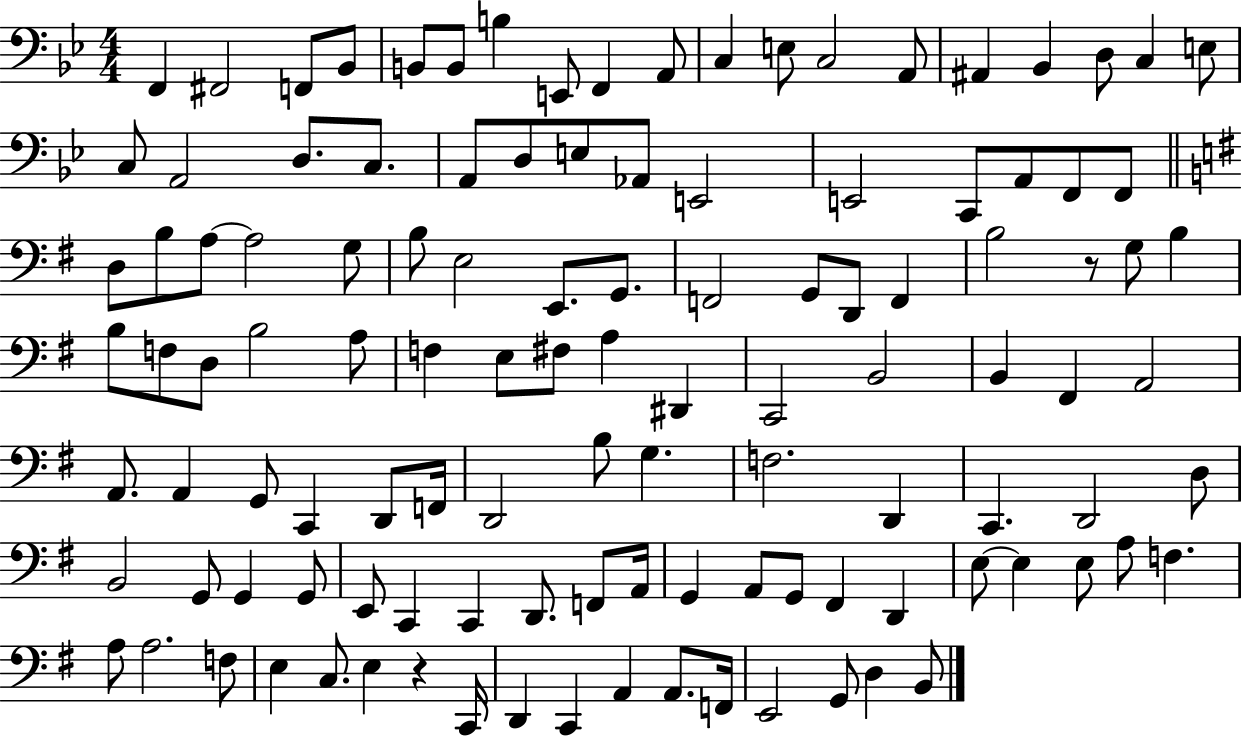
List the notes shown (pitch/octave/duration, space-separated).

F2/q F#2/h F2/e Bb2/e B2/e B2/e B3/q E2/e F2/q A2/e C3/q E3/e C3/h A2/e A#2/q Bb2/q D3/e C3/q E3/e C3/e A2/h D3/e. C3/e. A2/e D3/e E3/e Ab2/e E2/h E2/h C2/e A2/e F2/e F2/e D3/e B3/e A3/e A3/h G3/e B3/e E3/h E2/e. G2/e. F2/h G2/e D2/e F2/q B3/h R/e G3/e B3/q B3/e F3/e D3/e B3/h A3/e F3/q E3/e F#3/e A3/q D#2/q C2/h B2/h B2/q F#2/q A2/h A2/e. A2/q G2/e C2/q D2/e F2/s D2/h B3/e G3/q. F3/h. D2/q C2/q. D2/h D3/e B2/h G2/e G2/q G2/e E2/e C2/q C2/q D2/e. F2/e A2/s G2/q A2/e G2/e F#2/q D2/q E3/e E3/q E3/e A3/e F3/q. A3/e A3/h. F3/e E3/q C3/e. E3/q R/q C2/s D2/q C2/q A2/q A2/e. F2/s E2/h G2/e D3/q B2/e